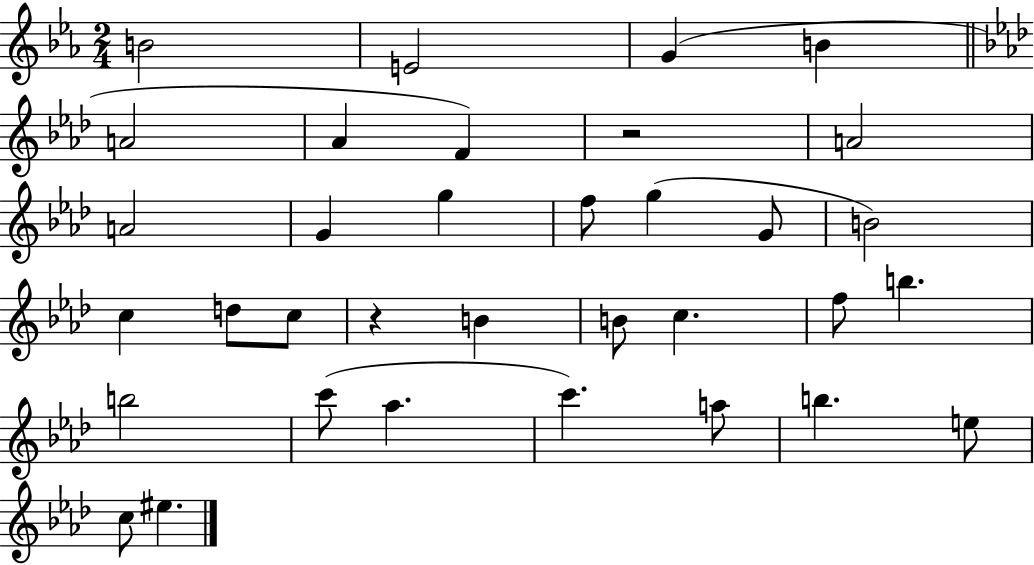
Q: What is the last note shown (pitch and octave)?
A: E#5